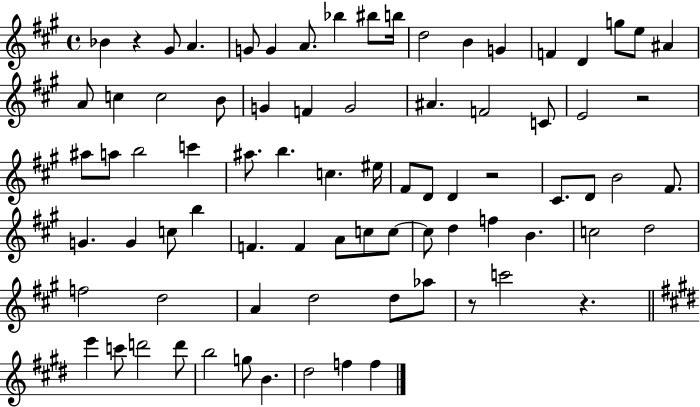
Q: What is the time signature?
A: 4/4